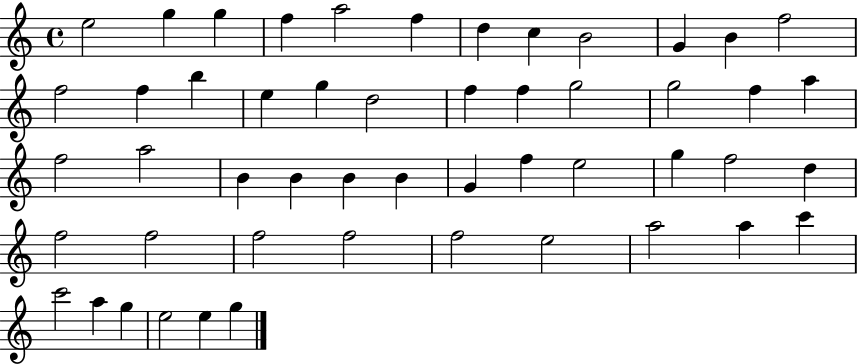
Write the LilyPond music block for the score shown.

{
  \clef treble
  \time 4/4
  \defaultTimeSignature
  \key c \major
  e''2 g''4 g''4 | f''4 a''2 f''4 | d''4 c''4 b'2 | g'4 b'4 f''2 | \break f''2 f''4 b''4 | e''4 g''4 d''2 | f''4 f''4 g''2 | g''2 f''4 a''4 | \break f''2 a''2 | b'4 b'4 b'4 b'4 | g'4 f''4 e''2 | g''4 f''2 d''4 | \break f''2 f''2 | f''2 f''2 | f''2 e''2 | a''2 a''4 c'''4 | \break c'''2 a''4 g''4 | e''2 e''4 g''4 | \bar "|."
}